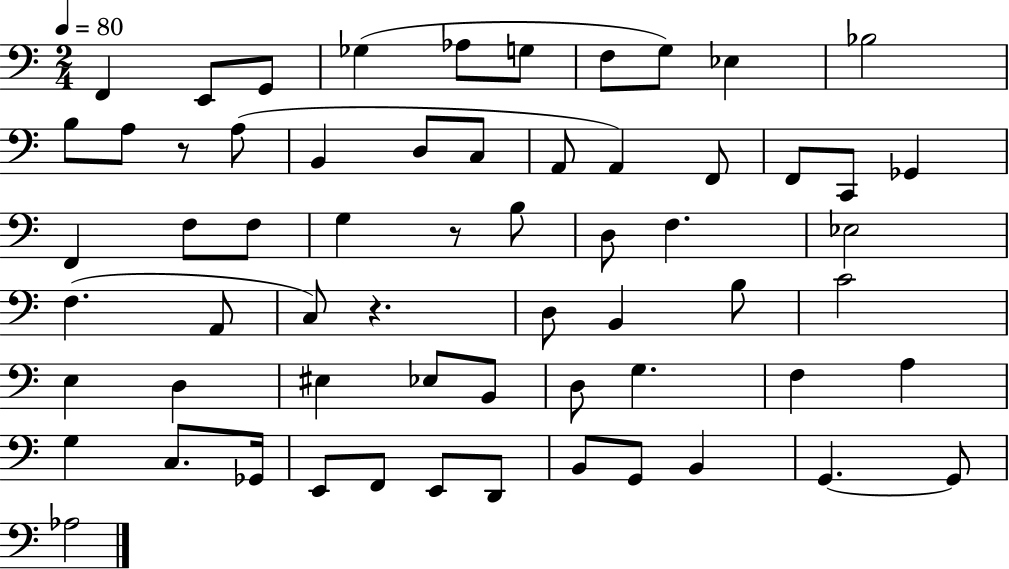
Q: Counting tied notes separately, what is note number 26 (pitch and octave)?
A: G3